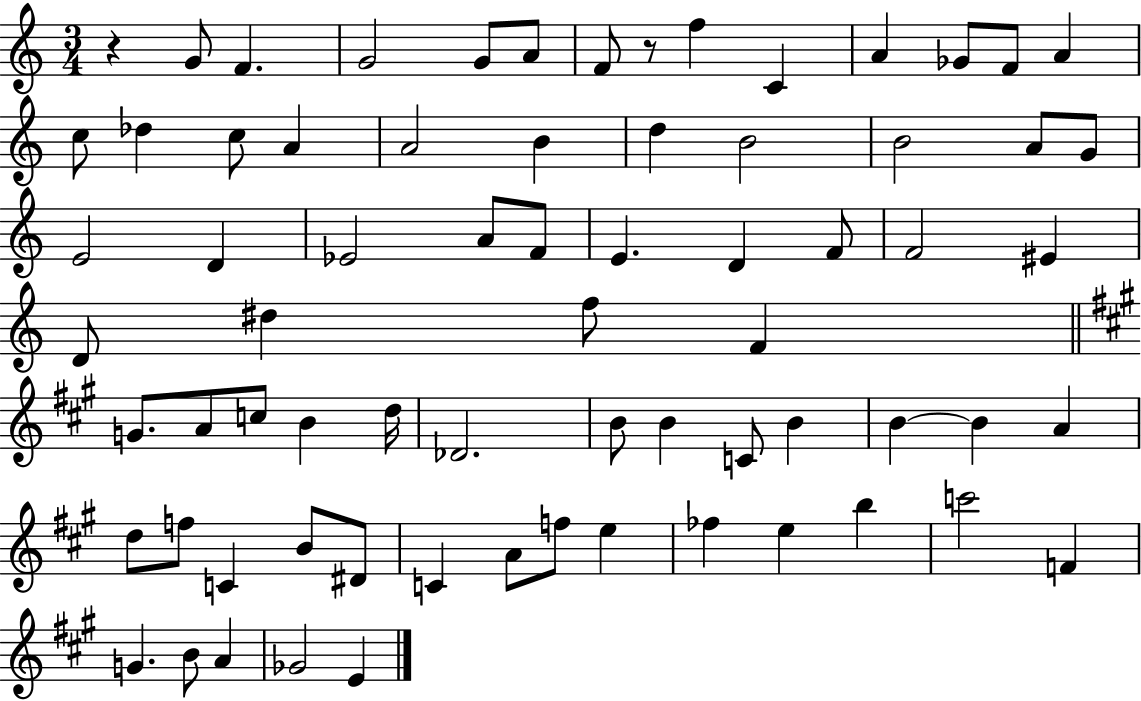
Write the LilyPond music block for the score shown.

{
  \clef treble
  \numericTimeSignature
  \time 3/4
  \key c \major
  r4 g'8 f'4. | g'2 g'8 a'8 | f'8 r8 f''4 c'4 | a'4 ges'8 f'8 a'4 | \break c''8 des''4 c''8 a'4 | a'2 b'4 | d''4 b'2 | b'2 a'8 g'8 | \break e'2 d'4 | ees'2 a'8 f'8 | e'4. d'4 f'8 | f'2 eis'4 | \break d'8 dis''4 f''8 f'4 | \bar "||" \break \key a \major g'8. a'8 c''8 b'4 d''16 | des'2. | b'8 b'4 c'8 b'4 | b'4~ b'4 a'4 | \break d''8 f''8 c'4 b'8 dis'8 | c'4 a'8 f''8 e''4 | fes''4 e''4 b''4 | c'''2 f'4 | \break g'4. b'8 a'4 | ges'2 e'4 | \bar "|."
}